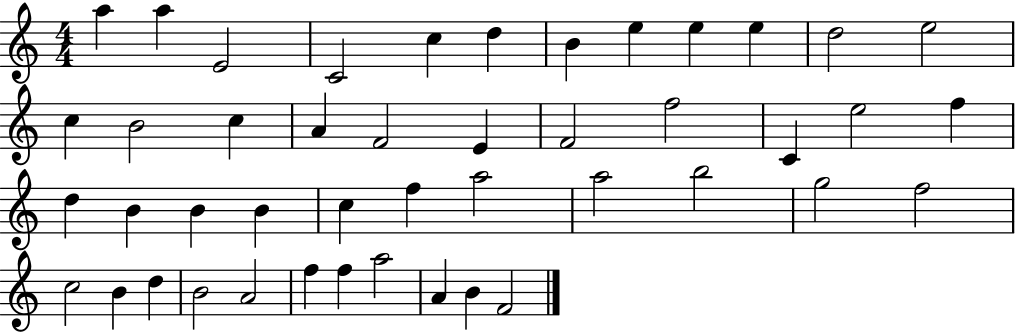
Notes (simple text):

A5/q A5/q E4/h C4/h C5/q D5/q B4/q E5/q E5/q E5/q D5/h E5/h C5/q B4/h C5/q A4/q F4/h E4/q F4/h F5/h C4/q E5/h F5/q D5/q B4/q B4/q B4/q C5/q F5/q A5/h A5/h B5/h G5/h F5/h C5/h B4/q D5/q B4/h A4/h F5/q F5/q A5/h A4/q B4/q F4/h